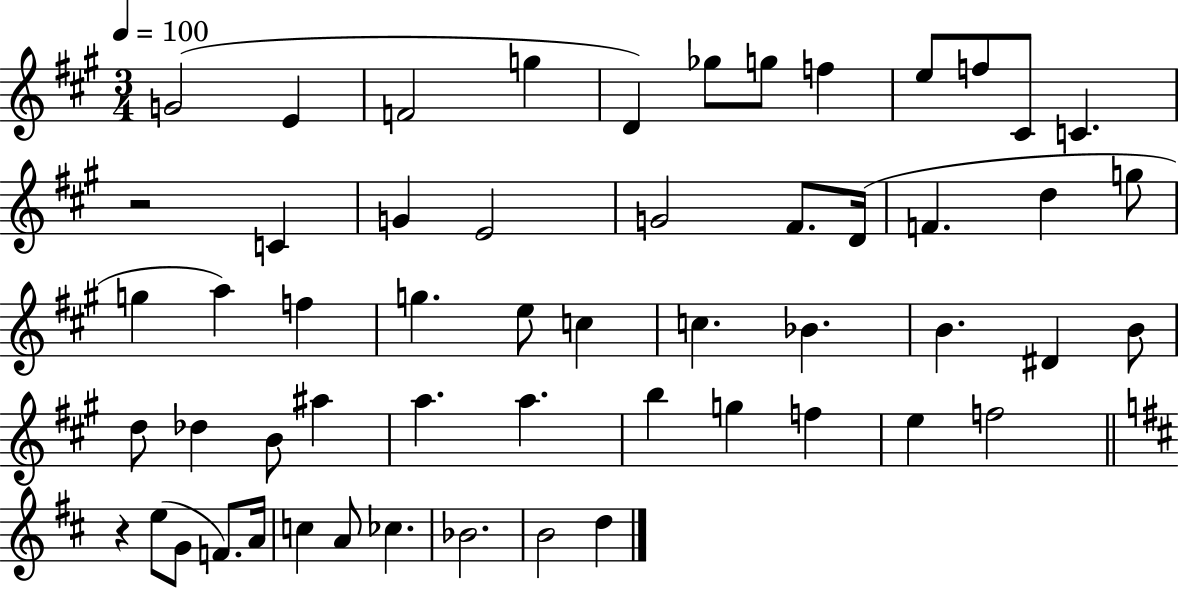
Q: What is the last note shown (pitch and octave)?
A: D5